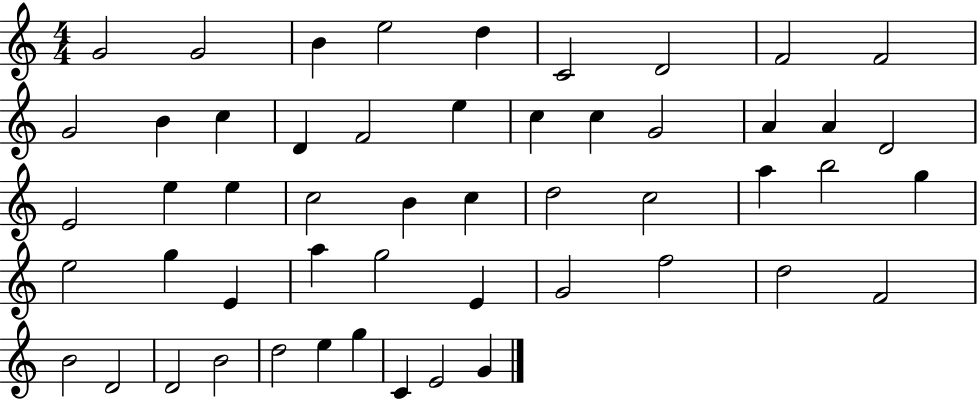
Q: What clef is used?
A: treble